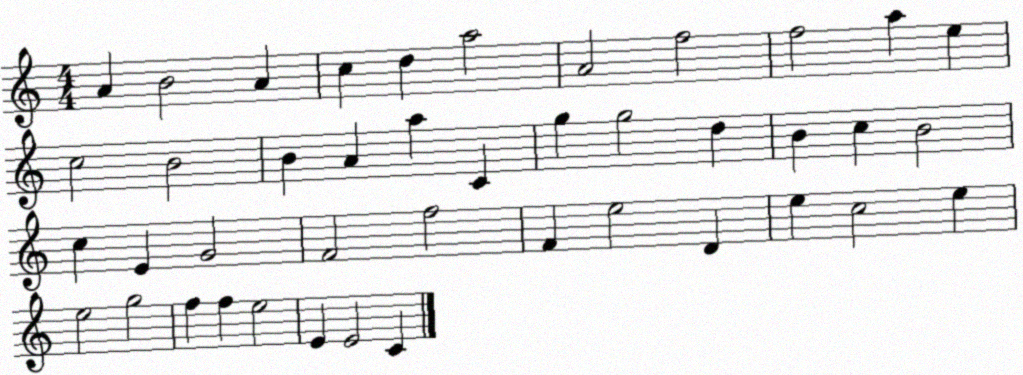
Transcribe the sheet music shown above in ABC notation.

X:1
T:
M:4/4
L:1/8
K:C
A2 B4 A2 | c2 d2 a4 | A4 f4 | f4 a2 e2 |
c4 B4 | B2 A2 a2 C2 | g2 g4 d2 | B2 c2 B4 |
c2 E2 G4 | F4 f4 | F2 e4 D2 | e2 c4 e2 |
e4 g4 | f2 f2 e4 | E2 E4 C2 |]